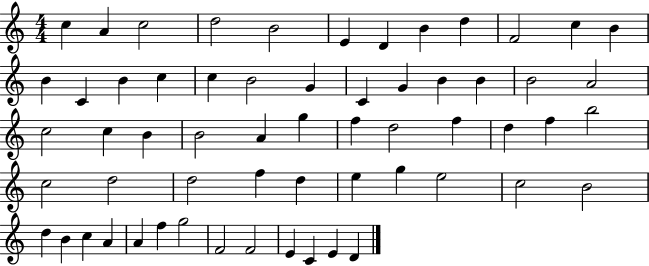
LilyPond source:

{
  \clef treble
  \numericTimeSignature
  \time 4/4
  \key c \major
  c''4 a'4 c''2 | d''2 b'2 | e'4 d'4 b'4 d''4 | f'2 c''4 b'4 | \break b'4 c'4 b'4 c''4 | c''4 b'2 g'4 | c'4 g'4 b'4 b'4 | b'2 a'2 | \break c''2 c''4 b'4 | b'2 a'4 g''4 | f''4 d''2 f''4 | d''4 f''4 b''2 | \break c''2 d''2 | d''2 f''4 d''4 | e''4 g''4 e''2 | c''2 b'2 | \break d''4 b'4 c''4 a'4 | a'4 f''4 g''2 | f'2 f'2 | e'4 c'4 e'4 d'4 | \break \bar "|."
}